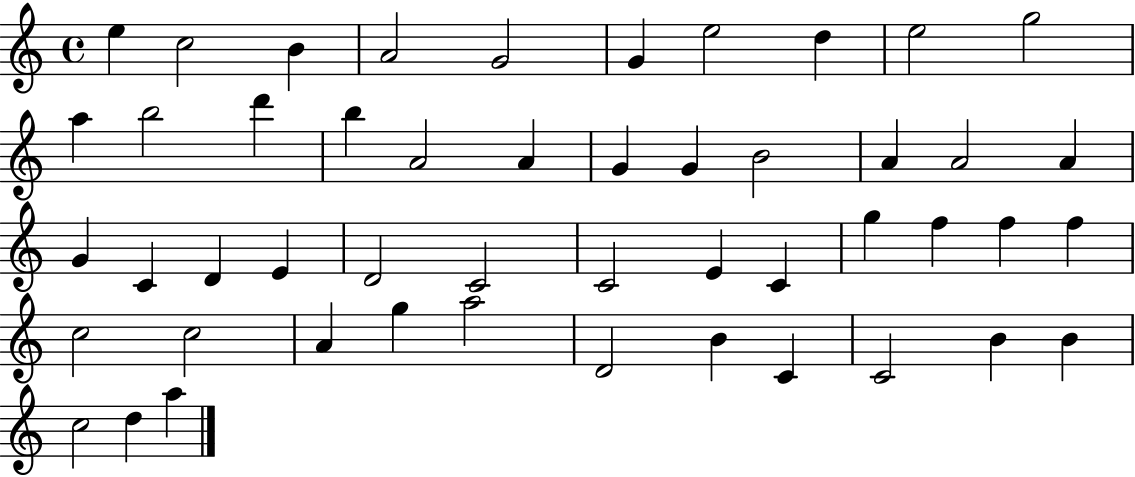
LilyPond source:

{
  \clef treble
  \time 4/4
  \defaultTimeSignature
  \key c \major
  e''4 c''2 b'4 | a'2 g'2 | g'4 e''2 d''4 | e''2 g''2 | \break a''4 b''2 d'''4 | b''4 a'2 a'4 | g'4 g'4 b'2 | a'4 a'2 a'4 | \break g'4 c'4 d'4 e'4 | d'2 c'2 | c'2 e'4 c'4 | g''4 f''4 f''4 f''4 | \break c''2 c''2 | a'4 g''4 a''2 | d'2 b'4 c'4 | c'2 b'4 b'4 | \break c''2 d''4 a''4 | \bar "|."
}